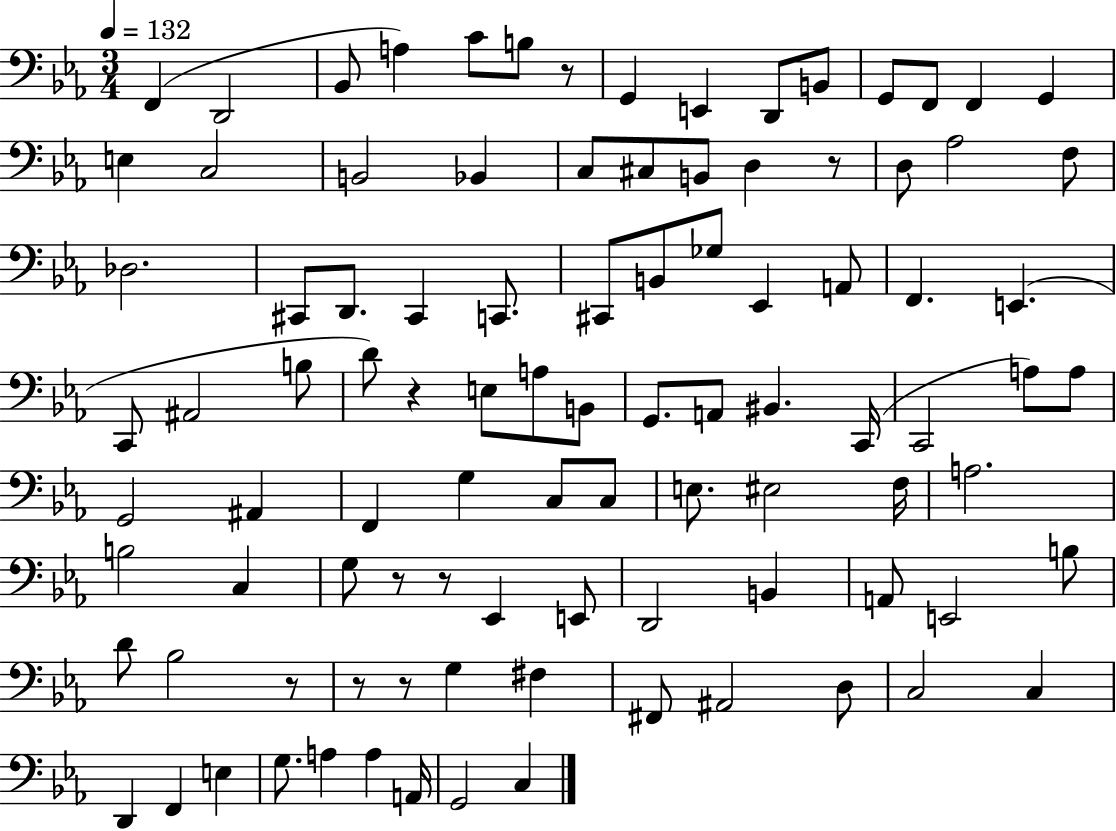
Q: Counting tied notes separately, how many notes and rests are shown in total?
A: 97